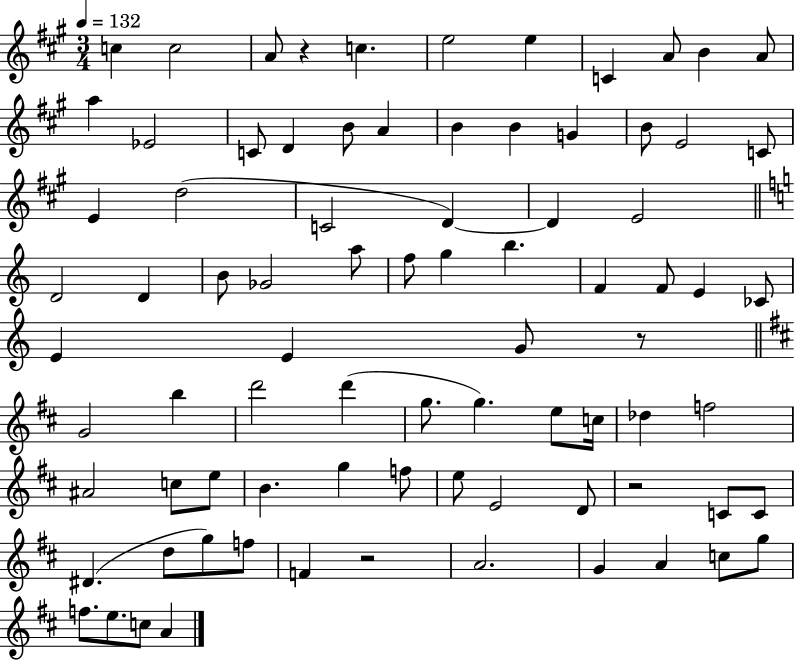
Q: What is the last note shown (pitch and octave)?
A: A4